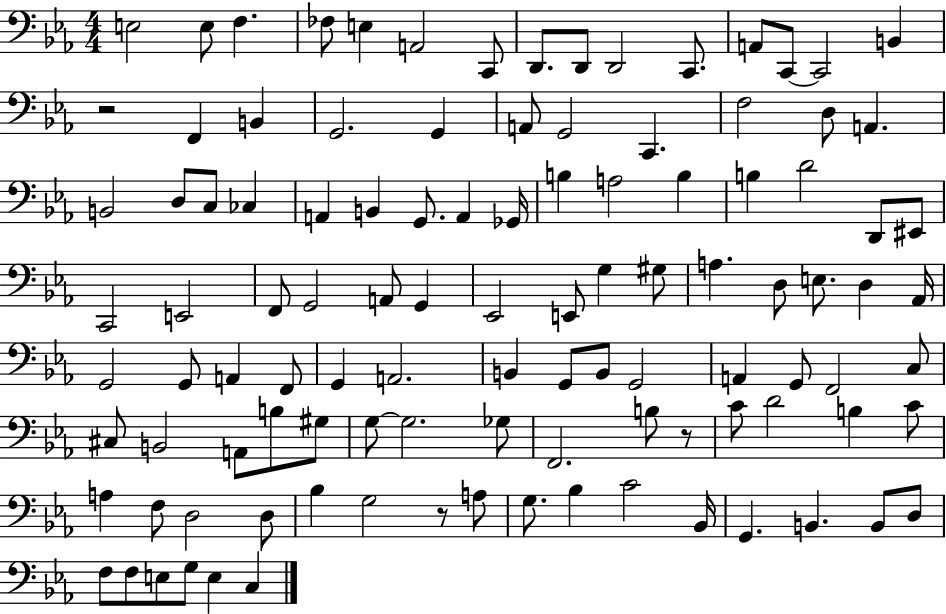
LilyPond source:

{
  \clef bass
  \numericTimeSignature
  \time 4/4
  \key ees \major
  e2 e8 f4. | fes8 e4 a,2 c,8 | d,8. d,8 d,2 c,8. | a,8 c,8~ c,2 b,4 | \break r2 f,4 b,4 | g,2. g,4 | a,8 g,2 c,4. | f2 d8 a,4. | \break b,2 d8 c8 ces4 | a,4 b,4 g,8. a,4 ges,16 | b4 a2 b4 | b4 d'2 d,8 eis,8 | \break c,2 e,2 | f,8 g,2 a,8 g,4 | ees,2 e,8 g4 gis8 | a4. d8 e8. d4 aes,16 | \break g,2 g,8 a,4 f,8 | g,4 a,2. | b,4 g,8 b,8 g,2 | a,4 g,8 f,2 c8 | \break cis8 b,2 a,8 b8 gis8 | g8~ g2. ges8 | f,2. b8 r8 | c'8 d'2 b4 c'8 | \break a4 f8 d2 d8 | bes4 g2 r8 a8 | g8. bes4 c'2 bes,16 | g,4. b,4. b,8 d8 | \break f8 f8 e8 g8 e4 c4 | \bar "|."
}